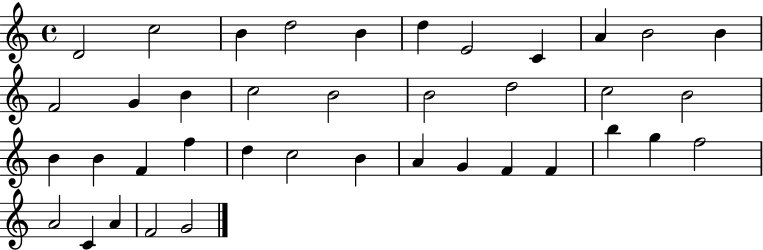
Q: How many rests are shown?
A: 0